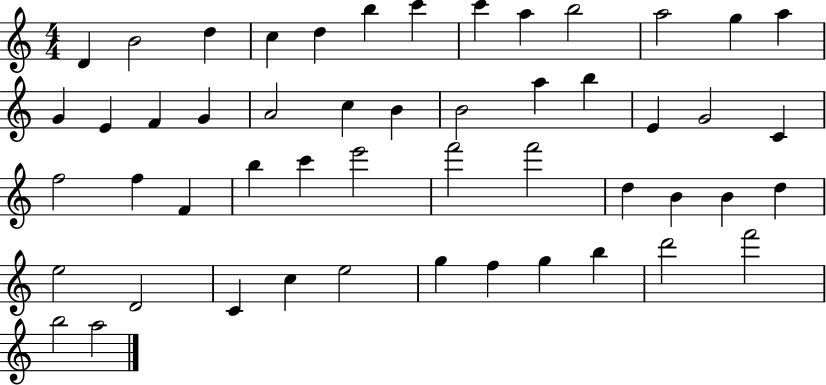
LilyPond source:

{
  \clef treble
  \numericTimeSignature
  \time 4/4
  \key c \major
  d'4 b'2 d''4 | c''4 d''4 b''4 c'''4 | c'''4 a''4 b''2 | a''2 g''4 a''4 | \break g'4 e'4 f'4 g'4 | a'2 c''4 b'4 | b'2 a''4 b''4 | e'4 g'2 c'4 | \break f''2 f''4 f'4 | b''4 c'''4 e'''2 | f'''2 f'''2 | d''4 b'4 b'4 d''4 | \break e''2 d'2 | c'4 c''4 e''2 | g''4 f''4 g''4 b''4 | d'''2 f'''2 | \break b''2 a''2 | \bar "|."
}